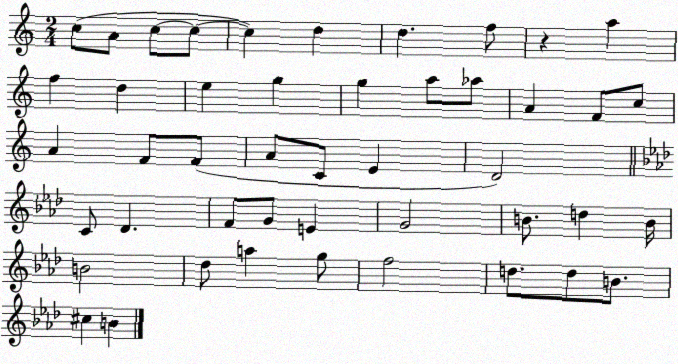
X:1
T:
M:2/4
L:1/8
K:C
(c A c- c- | c2) d2 | d3 f | z2 a2 |
f2 d2 | e2 g2 | g2 a _a | A2 F c |
A2 F (F | A C E2 | D4) ||
K:Ab
C D3 | F G =E2 | G4 | =B3/2 =d2 =B/2 |
=B4 | d =a2 g | f4 | =d3/2 =d =B3/2 |
^c2 =B2 |]